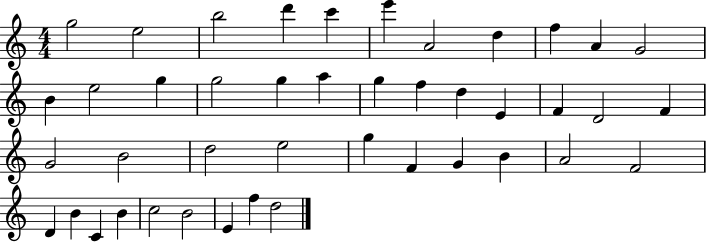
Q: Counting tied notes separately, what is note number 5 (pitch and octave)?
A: C6